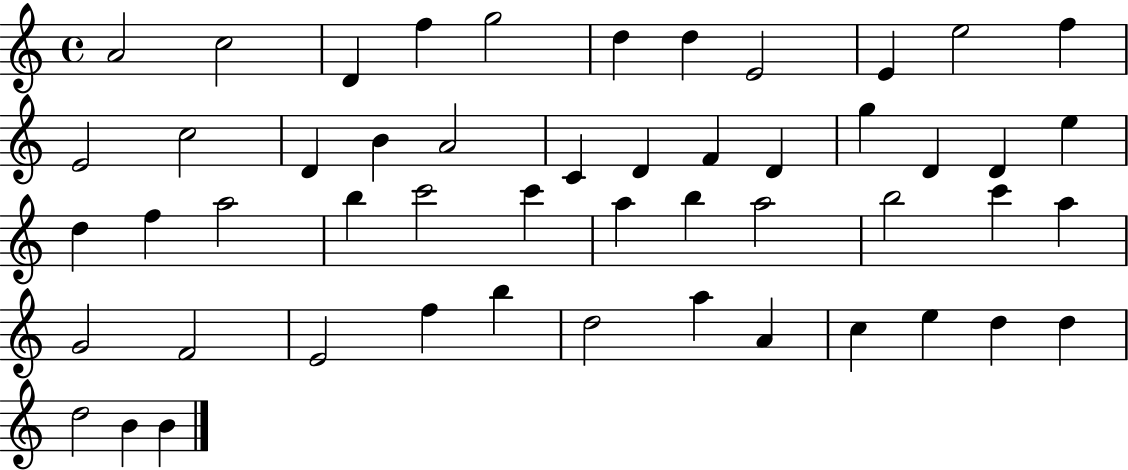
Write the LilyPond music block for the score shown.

{
  \clef treble
  \time 4/4
  \defaultTimeSignature
  \key c \major
  a'2 c''2 | d'4 f''4 g''2 | d''4 d''4 e'2 | e'4 e''2 f''4 | \break e'2 c''2 | d'4 b'4 a'2 | c'4 d'4 f'4 d'4 | g''4 d'4 d'4 e''4 | \break d''4 f''4 a''2 | b''4 c'''2 c'''4 | a''4 b''4 a''2 | b''2 c'''4 a''4 | \break g'2 f'2 | e'2 f''4 b''4 | d''2 a''4 a'4 | c''4 e''4 d''4 d''4 | \break d''2 b'4 b'4 | \bar "|."
}